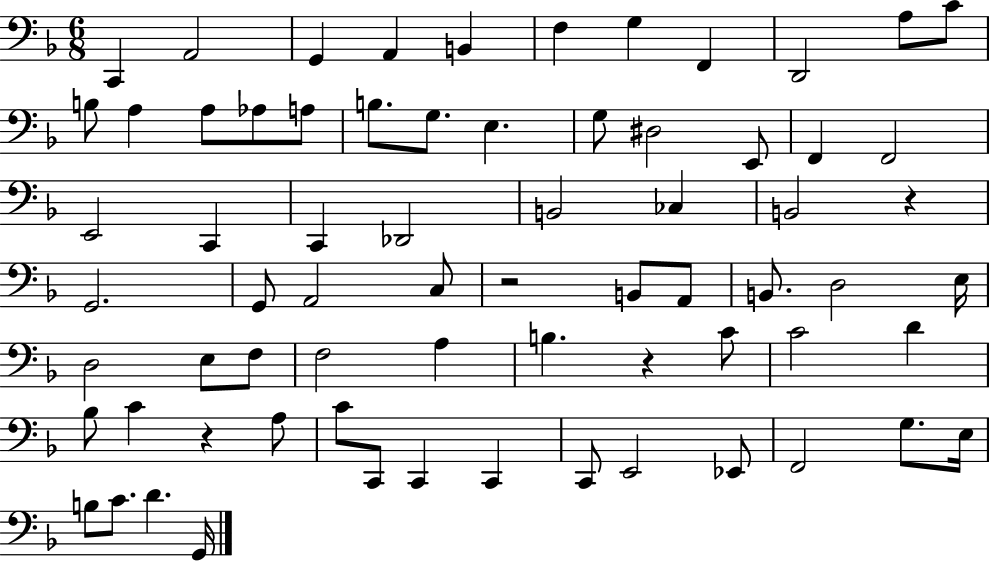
X:1
T:
M:6/8
L:1/8
K:F clef=bass
C,,2 A,,4 | G,,2 A,,2 =B,,2 | F,2 G,2 F,,2 | D,,4 A, C |
=B, A,2 A, _A, =A, | =B,3/2 G,3/2 E,3 | G, ^D,4 E,, | F,,2 F,,4 |
E,,4 C,,2 | C,,2 _D,,4 | =B,,4 _C,2 | =B,,4 z2 |
G,,6 | G,, A,,4 C, | z4 =B,, A,, | =B,,3/2 D,4 E,/2 |
D,4 E, F, | F,4 A,2 | =B,3 z2 C | C4 D2 |
B, C2 z2 A, | C C,, C,,2 C,,2 | C,, E,,4 _E,, | F,,4 G,3/2 E,/2 |
=B, C3/2 D3 G,,/2 |]